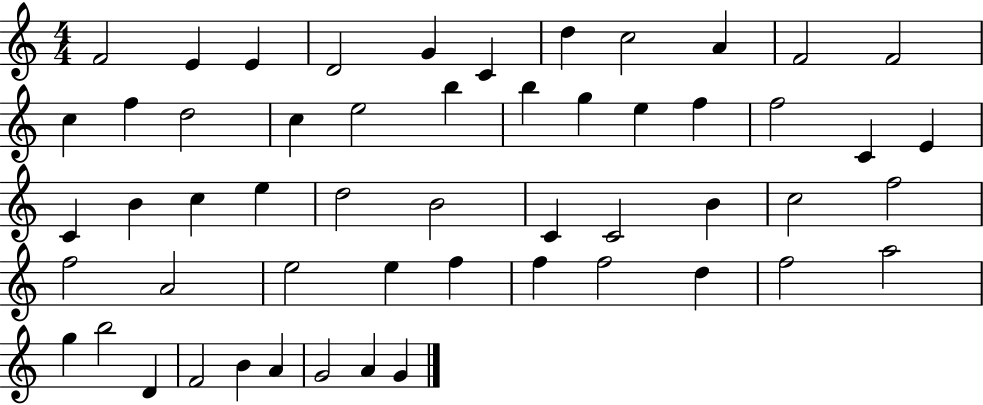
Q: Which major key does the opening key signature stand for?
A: C major